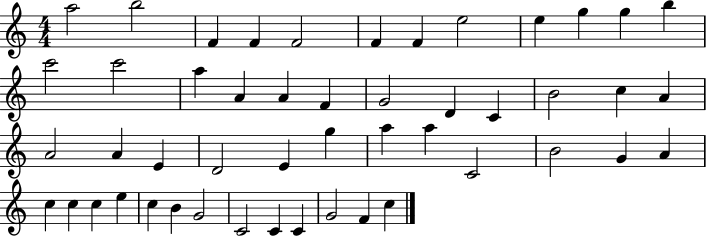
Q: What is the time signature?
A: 4/4